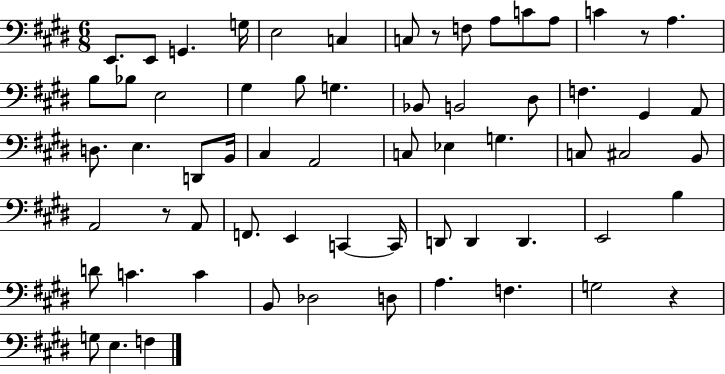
X:1
T:
M:6/8
L:1/8
K:E clef=bass
E,,3/2 E,, =G,,3 =G,/2 | E,4 =C,2 | =C, z =F, A, =C A, | =C2 z A,3 |
B, _B, E,4 | G,2 B, =G,3 | _B,, =B,,4 D, | =F,3 G,,2 A,, |
=D,3/2 E,3 =D,, B,,/2 | C,2 A,,4 | =C, _E,2 =G,3 | =C, ^C,4 B,, |
A,,4 z A,, | =F,,3/2 E,,2 =C,,2- =C,,/2 | =D,, =D,,2 =D,,3 | E,,4 B,2 |
=D =C3 =C2 | B,, _D,4 =D, | A,3 =F,3 | =G,4 z2 |
=G, E,3 =F,2 |]